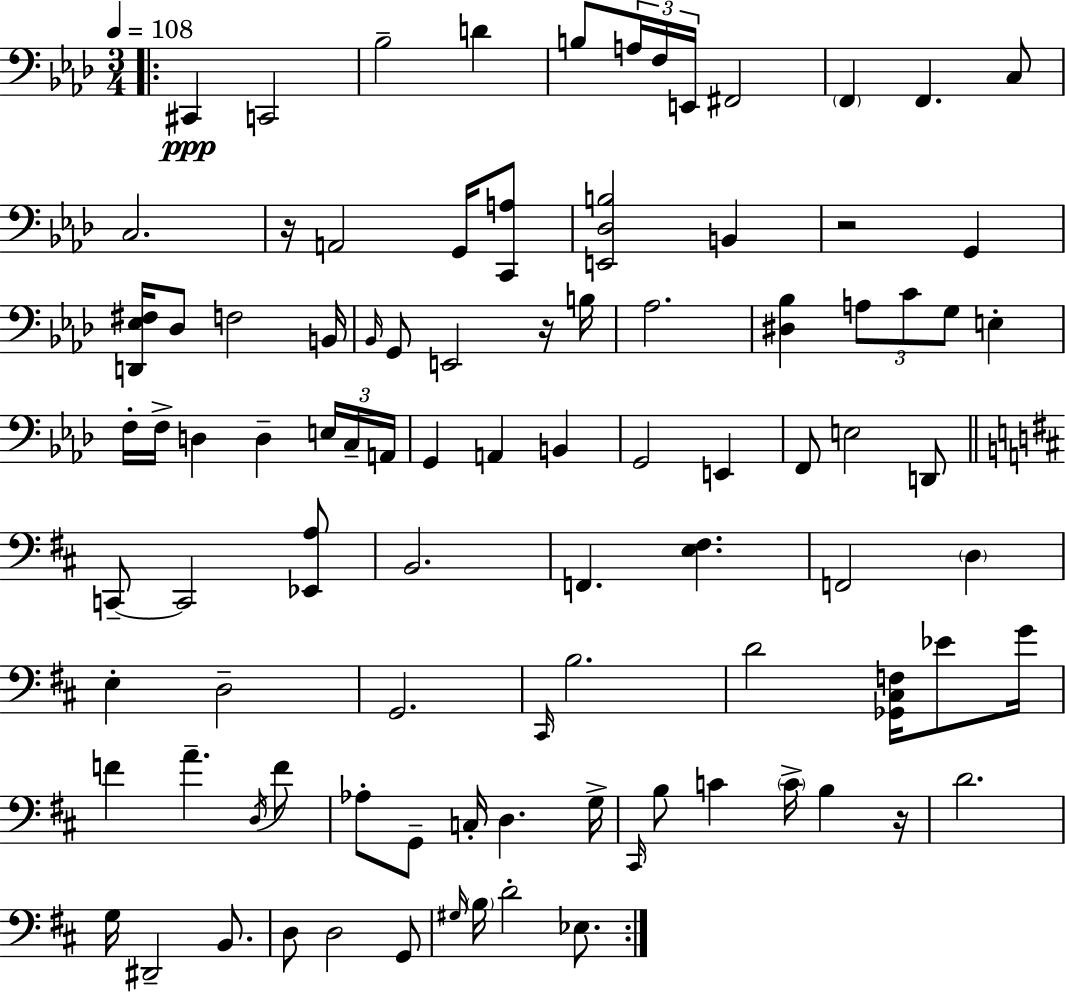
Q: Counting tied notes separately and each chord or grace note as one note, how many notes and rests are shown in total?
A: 94